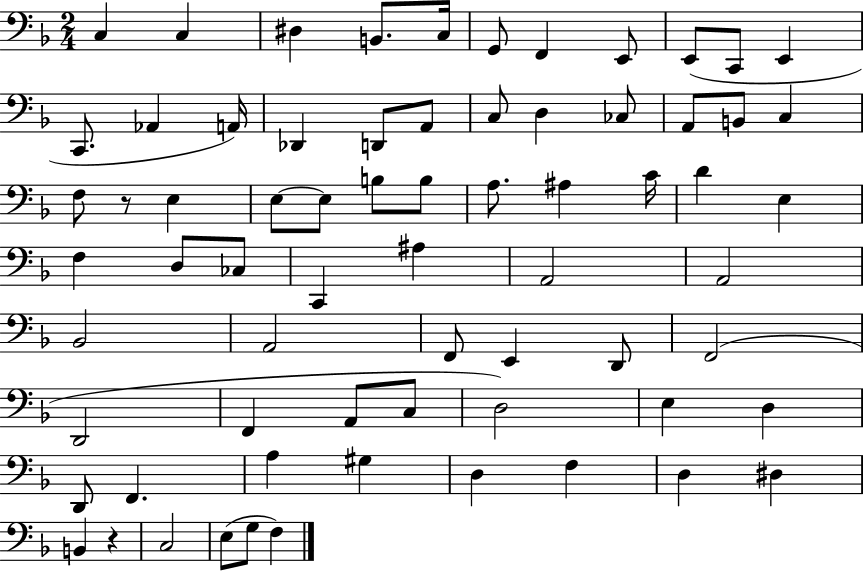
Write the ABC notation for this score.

X:1
T:
M:2/4
L:1/8
K:F clef=bass
C,2 C,2 | ^D,2 =B,,3/2 C,/2 | G,, F,,2 E,, | (E,, C,, E,,2 |
C,,3/2 _A,,2 =A,,/2) | _D,,2 =D,, A,, | C, D,2 _C, | A,, =B,, C,2 |
F, z E,2 | E,- E, =B, =B, | A,3/2 ^A,2 C/2 | D2 E,2 |
F,2 D, _C, | C,,2 ^A,2 | A,,4 | A,,4 |
B,,4 | A,,4 | F,, E,,2 D,, | (F,,4 |
D,,4 | F,,2 A,, C, | D,4) | E,2 D,2 |
D,, F,,3 | A,2 ^G,2 | D,2 F,2 | D,2 ^D,2 |
=B,,2 z2 | C,4 | (E, G, F,2) |]